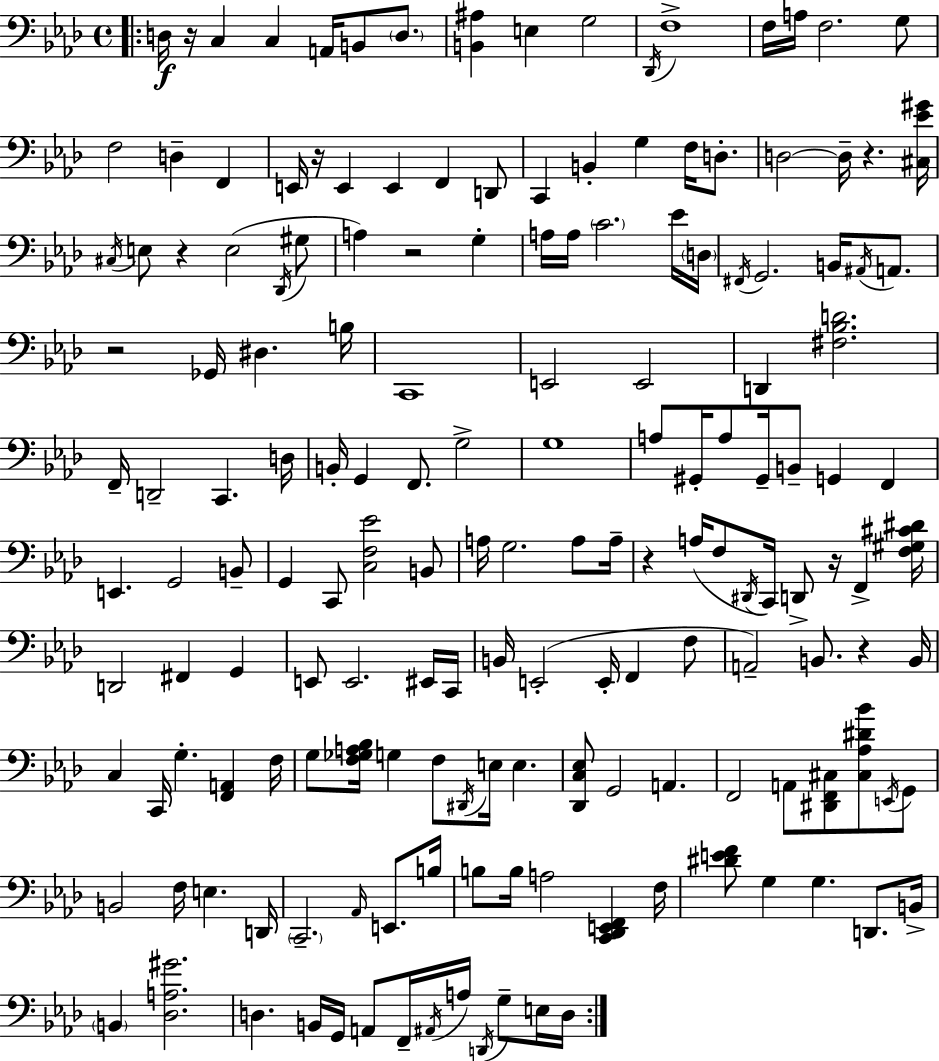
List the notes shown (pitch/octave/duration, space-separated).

D3/s R/s C3/q C3/q A2/s B2/e D3/e. [B2,A#3]/q E3/q G3/h {Db2/s} F3/w F3/s A3/s F3/h. G3/e F3/h D3/q F2/q E2/s R/s E2/q E2/q F2/q D2/e C2/q B2/q G3/q F3/s D3/e. D3/h D3/s R/q. [C#3,Eb4,G#4]/s {C#3/s} E3/e R/q E3/h {Db2/s} G#3/e A3/q R/h G3/q A3/s A3/s C4/h. Eb4/s D3/s {F#2/s} G2/h. B2/s {A#2/s} A2/e. R/h Gb2/s D#3/q. B3/s C2/w E2/h E2/h D2/q [F#3,Bb3,D4]/h. F2/s D2/h C2/q. D3/s B2/s G2/q F2/e. G3/h G3/w A3/e G#2/s A3/e G#2/s B2/e G2/q F2/q E2/q. G2/h B2/e G2/q C2/e [C3,F3,Eb4]/h B2/e A3/s G3/h. A3/e A3/s R/q A3/s F3/e {D#2/s} C2/s D2/e R/s F2/q [F3,G#3,C#4,D#4]/s D2/h F#2/q G2/q E2/e E2/h. E#2/s C2/s B2/s E2/h E2/s F2/q F3/e A2/h B2/e. R/q B2/s C3/q C2/s G3/q. [F2,A2]/q F3/s G3/e [F3,Gb3,A3,Bb3]/s G3/q F3/e {D#2/s} E3/s E3/q. [Db2,C3,Eb3]/e G2/h A2/q. F2/h A2/e [D#2,F2,C#3]/e [C#3,Ab3,D#4,Bb4]/e {E2/s} G2/e B2/h F3/s E3/q. D2/s C2/h. {Ab2/s} E2/e. B3/s B3/e B3/s A3/h [C2,Db2,E2,F2]/q F3/s [D#4,E4,F4]/e G3/q G3/q. D2/e. B2/s B2/q [Db3,A3,G#4]/h. D3/q. B2/s G2/s A2/e F2/s {A#2/s} A3/s {D2/s} G3/e E3/s D3/s